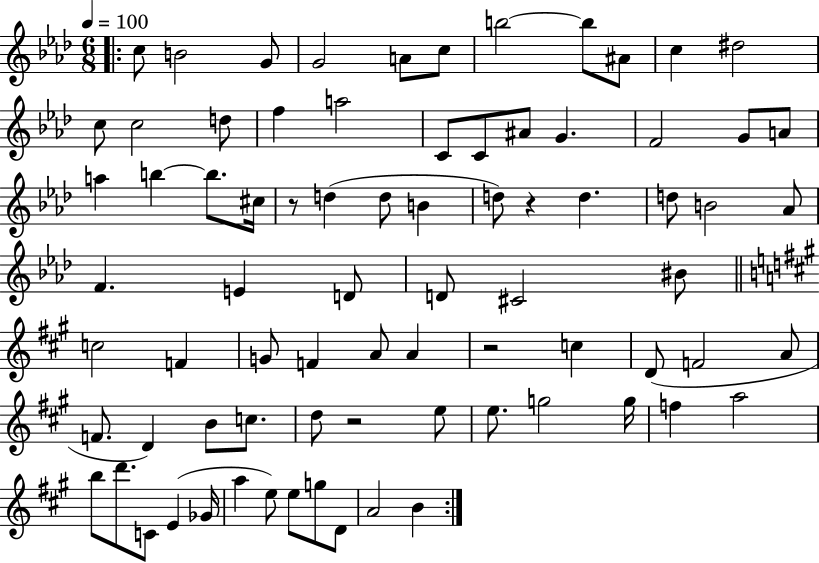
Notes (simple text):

C5/e B4/h G4/e G4/h A4/e C5/e B5/h B5/e A#4/e C5/q D#5/h C5/e C5/h D5/e F5/q A5/h C4/e C4/e A#4/e G4/q. F4/h G4/e A4/e A5/q B5/q B5/e. C#5/s R/e D5/q D5/e B4/q D5/e R/q D5/q. D5/e B4/h Ab4/e F4/q. E4/q D4/e D4/e C#4/h B#4/e C5/h F4/q G4/e F4/q A4/e A4/q R/h C5/q D4/e F4/h A4/e F4/e. D4/q B4/e C5/e. D5/e R/h E5/e E5/e. G5/h G5/s F5/q A5/h B5/e D6/e. C4/e E4/q Gb4/s A5/q E5/e E5/e G5/e D4/e A4/h B4/q